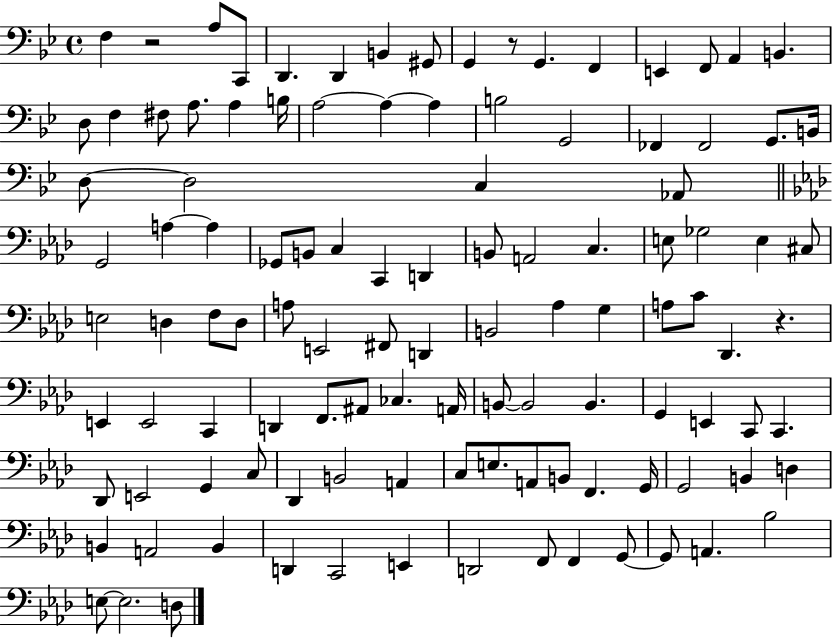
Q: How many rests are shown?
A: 3